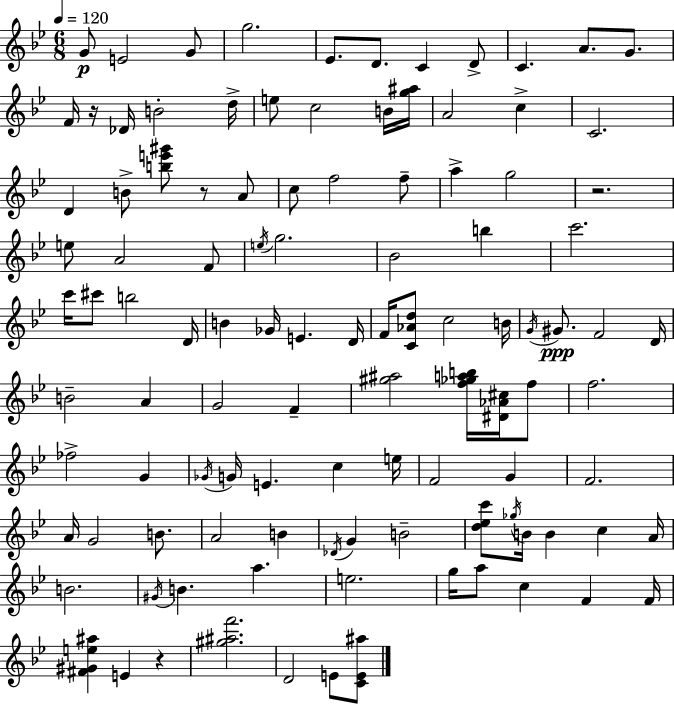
{
  \clef treble
  \numericTimeSignature
  \time 6/8
  \key g \minor
  \tempo 4 = 120
  g'8\p e'2 g'8 | g''2. | ees'8. d'8. c'4 d'8-> | c'4. a'8. g'8. | \break f'16 r16 des'16 b'2-. d''16-> | e''8 c''2 b'16 <g'' ais''>16 | a'2 c''4-> | c'2. | \break d'4 b'8-> <b'' e''' gis'''>8 r8 a'8 | c''8 f''2 f''8-- | a''4-> g''2 | r2. | \break e''8 a'2 f'8 | \acciaccatura { e''16 } g''2. | bes'2 b''4 | c'''2. | \break c'''16 cis'''8 b''2 d'16 | b'4 ges'16 e'4. d'16 | f'16 <c' aes' d''>8 c''2 b'16 | \acciaccatura { g'16 }\ppp gis'8. f'2 d'16 | \break b'2-- a'4 | g'2 f'4-- | <gis'' ais''>2 <f'' ges'' a'' b''>16 <dis' aes' cis''>16 f''8 | f''2. | \break fes''2-> g'4 | \acciaccatura { ges'16 } g'16 e'4. c''4 e''16 | f'2 g'4 | f'2. | \break a'16 g'2 b'8. | a'2 b'4 | \acciaccatura { des'16 } g'4 b'2-- | <d'' ees'' c'''>8 \acciaccatura { ges''16 } b'16 b'4 c''4 a'16 | \break b'2. | \acciaccatura { gis'16 } b'4. a''4. | e''2. | g''16 a''8 c''4 f'4 f'16 | \break <fis' gis' e'' ais''>4 e'4 r4 | <gis'' ais'' f'''>2. | d'2 e'8 <c' e' ais''>8 | \bar "|."
}